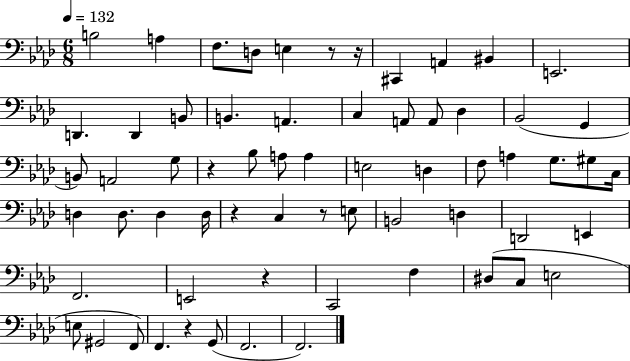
X:1
T:
M:6/8
L:1/8
Q:1/4=132
K:Ab clef=bass
=B,4 =A,2 | F,3/2 =D, =E,2 z z/2 | ^C,,2 =A,,2 ^B,,2 | =E,,6 |
=D,,3 =D,,2 =B,, | =B,,3 =A,,3 | C,2 =A,, =A,, D,2 | (B,,4 G,,2 |
=B,,) =A,,4 G, | z2 B, =A, =A,2 | =E,4 =D,2 | F, =A,2 G,3/2 ^G, C,/2 |
=D,2 =D,3/2 =D,2 =D,/2 | z2 C,2 z =E, | =B,,4 =D,2 | =D,,4 =E,,2 |
F,,6 | =E,,4 z2 | C,,4 F,2 | (^D, C, =E,4 |
=E, ^G,,4 F,,) | F,,3 z2 (G,, | F,,6 | F,,6) |]